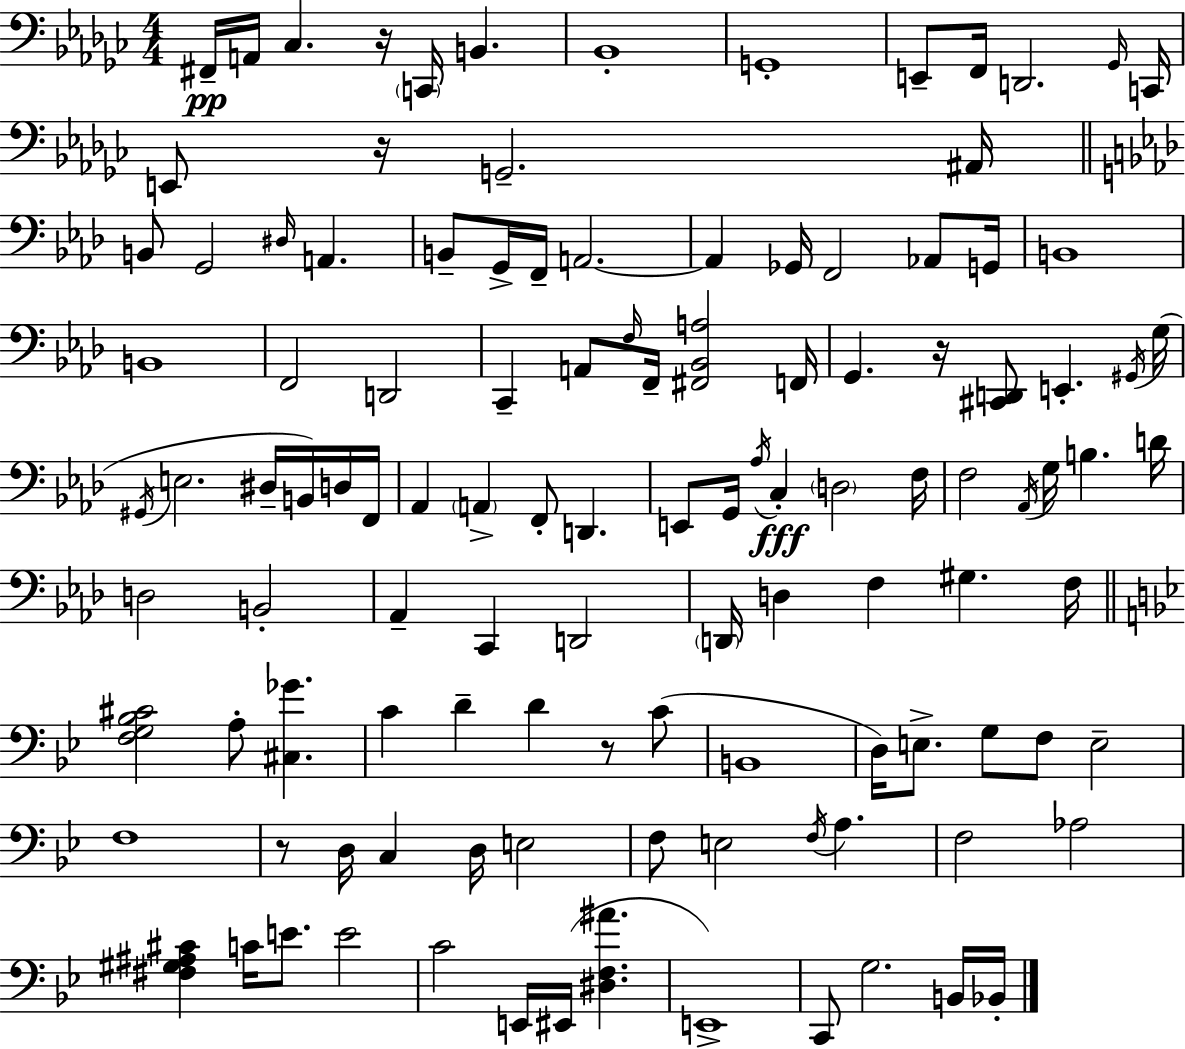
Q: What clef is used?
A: bass